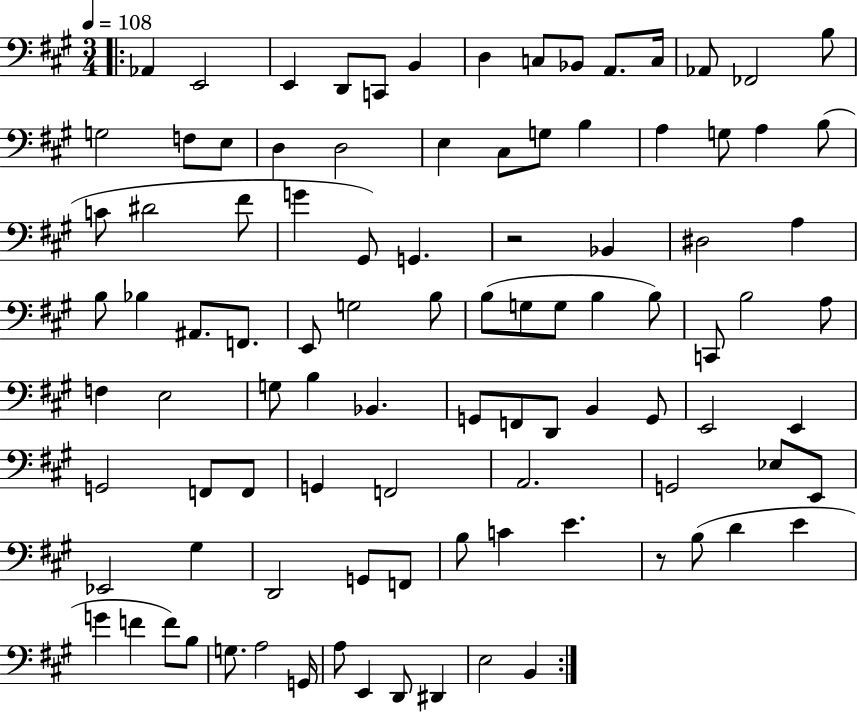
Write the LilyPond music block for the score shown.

{
  \clef bass
  \numericTimeSignature
  \time 3/4
  \key a \major
  \tempo 4 = 108
  \repeat volta 2 { \bar ".|:" aes,4 e,2 | e,4 d,8 c,8 b,4 | d4 c8 bes,8 a,8. c16 | aes,8 fes,2 b8 | \break g2 f8 e8 | d4 d2 | e4 cis8 g8 b4 | a4 g8 a4 b8( | \break c'8 dis'2 fis'8 | g'4 gis,8) g,4. | r2 bes,4 | dis2 a4 | \break b8 bes4 ais,8. f,8. | e,8 g2 b8 | b8( g8 g8 b4 b8) | c,8 b2 a8 | \break f4 e2 | g8 b4 bes,4. | g,8 f,8 d,8 b,4 g,8 | e,2 e,4 | \break g,2 f,8 f,8 | g,4 f,2 | a,2. | g,2 ees8 e,8 | \break ees,2 gis4 | d,2 g,8 f,8 | b8 c'4 e'4. | r8 b8( d'4 e'4 | \break g'4 f'4 f'8) b8 | g8. a2 g,16 | a8 e,4 d,8 dis,4 | e2 b,4 | \break }
}